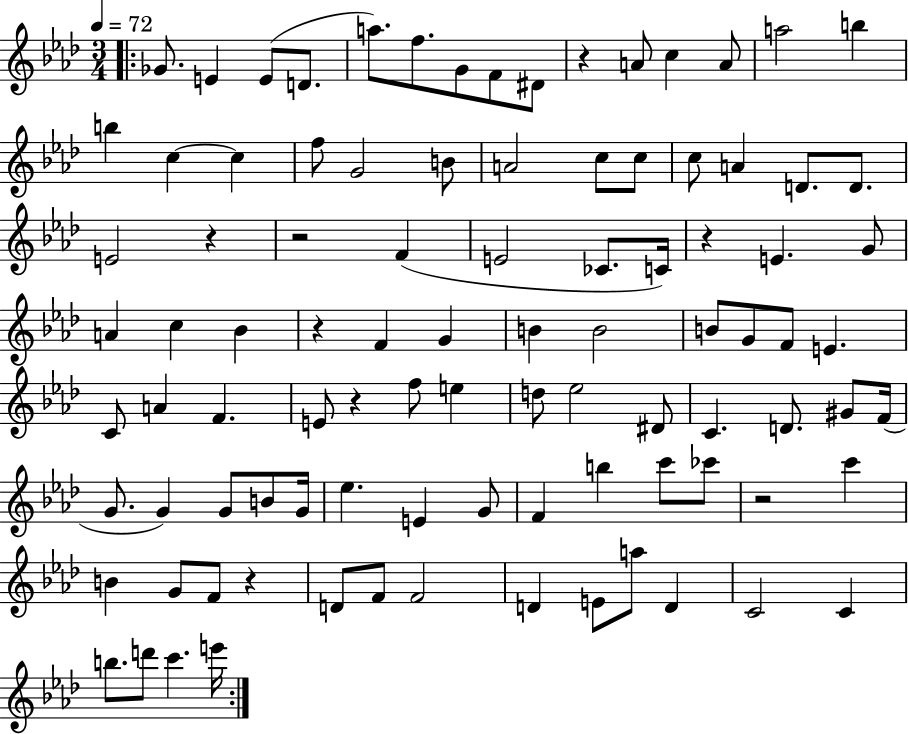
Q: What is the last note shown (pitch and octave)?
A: E6